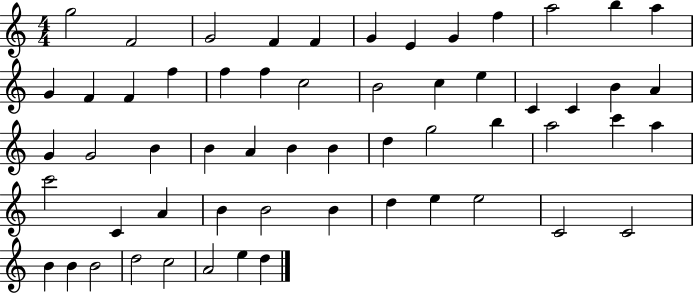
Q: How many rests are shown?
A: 0